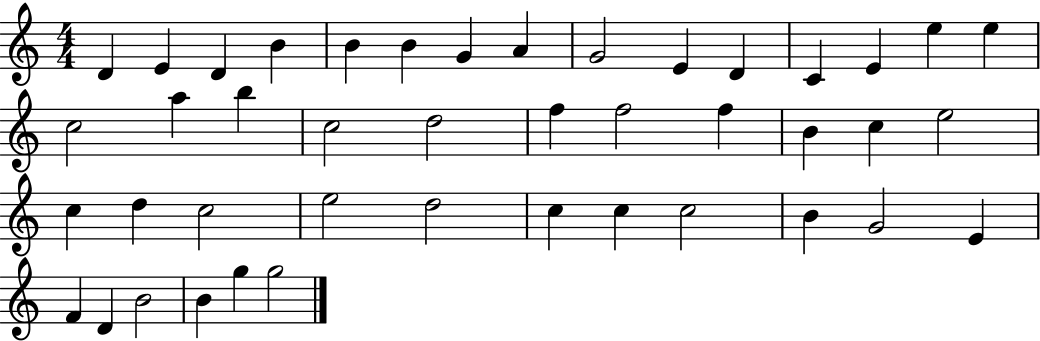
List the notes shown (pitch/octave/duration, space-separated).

D4/q E4/q D4/q B4/q B4/q B4/q G4/q A4/q G4/h E4/q D4/q C4/q E4/q E5/q E5/q C5/h A5/q B5/q C5/h D5/h F5/q F5/h F5/q B4/q C5/q E5/h C5/q D5/q C5/h E5/h D5/h C5/q C5/q C5/h B4/q G4/h E4/q F4/q D4/q B4/h B4/q G5/q G5/h